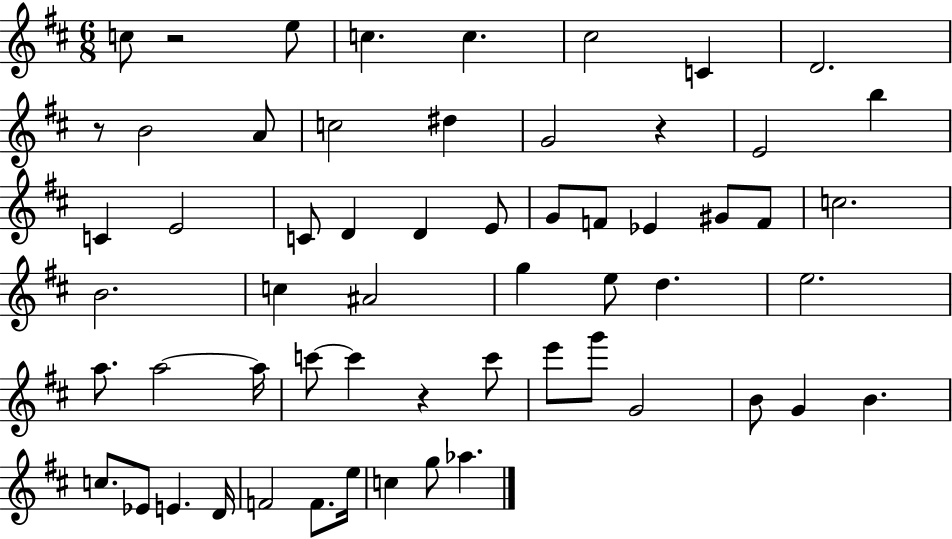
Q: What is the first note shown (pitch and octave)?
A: C5